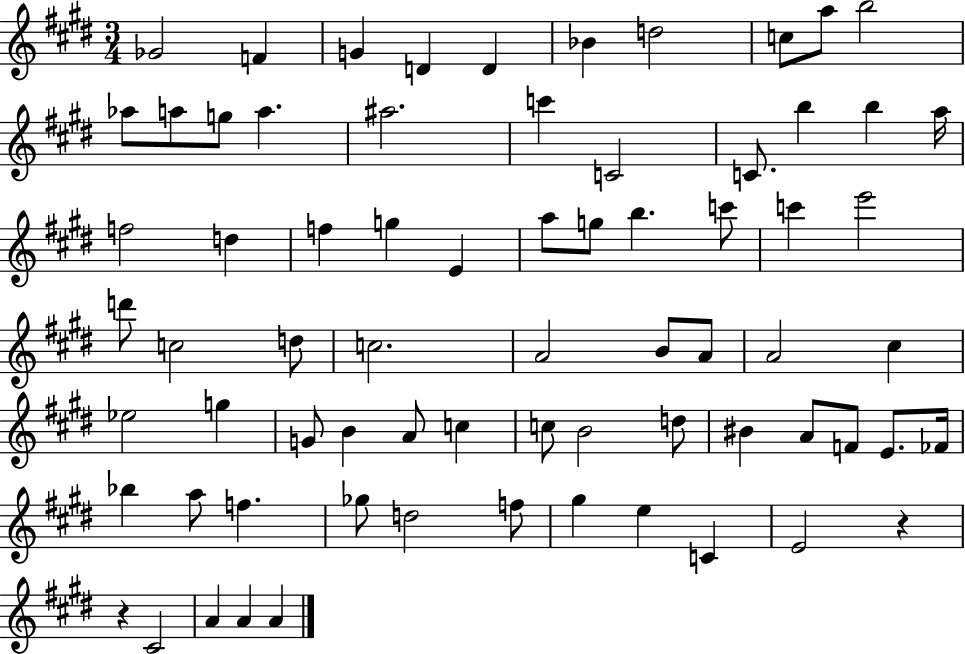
{
  \clef treble
  \numericTimeSignature
  \time 3/4
  \key e \major
  ges'2 f'4 | g'4 d'4 d'4 | bes'4 d''2 | c''8 a''8 b''2 | \break aes''8 a''8 g''8 a''4. | ais''2. | c'''4 c'2 | c'8. b''4 b''4 a''16 | \break f''2 d''4 | f''4 g''4 e'4 | a''8 g''8 b''4. c'''8 | c'''4 e'''2 | \break d'''8 c''2 d''8 | c''2. | a'2 b'8 a'8 | a'2 cis''4 | \break ees''2 g''4 | g'8 b'4 a'8 c''4 | c''8 b'2 d''8 | bis'4 a'8 f'8 e'8. fes'16 | \break bes''4 a''8 f''4. | ges''8 d''2 f''8 | gis''4 e''4 c'4 | e'2 r4 | \break r4 cis'2 | a'4 a'4 a'4 | \bar "|."
}